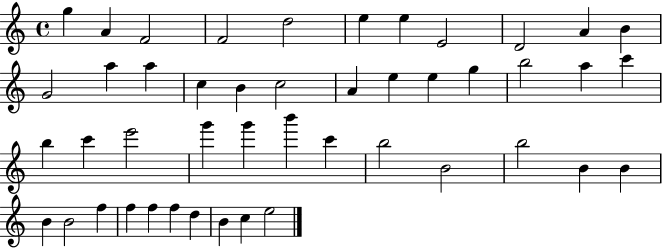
G5/q A4/q F4/h F4/h D5/h E5/q E5/q E4/h D4/h A4/q B4/q G4/h A5/q A5/q C5/q B4/q C5/h A4/q E5/q E5/q G5/q B5/h A5/q C6/q B5/q C6/q E6/h G6/q G6/q B6/q C6/q B5/h B4/h B5/h B4/q B4/q B4/q B4/h F5/q F5/q F5/q F5/q D5/q B4/q C5/q E5/h